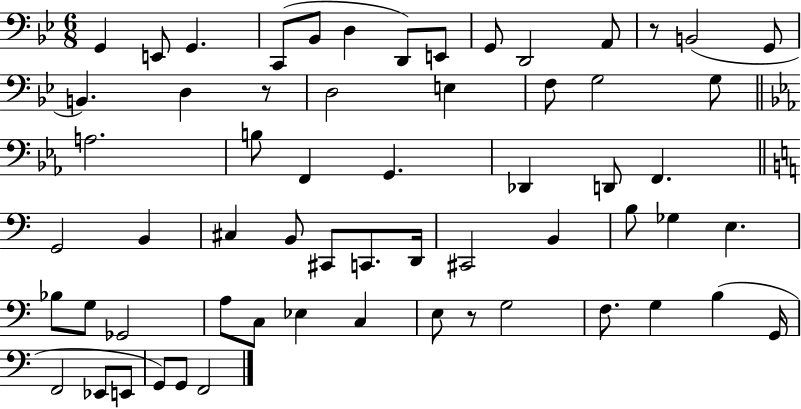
{
  \clef bass
  \numericTimeSignature
  \time 6/8
  \key bes \major
  g,4 e,8 g,4. | c,8( bes,8 d4 d,8) e,8 | g,8 d,2 a,8 | r8 b,2( g,8 | \break b,4.) d4 r8 | d2 e4 | f8 g2 g8 | \bar "||" \break \key c \minor a2. | b8 f,4 g,4. | des,4 d,8 f,4. | \bar "||" \break \key c \major g,2 b,4 | cis4 b,8 cis,8 c,8. d,16 | cis,2 b,4 | b8 ges4 e4. | \break bes8 g8 ges,2 | a8 c8 ees4 c4 | e8 r8 g2 | f8. g4 b4( g,16 | \break f,2 ees,8 e,8 | g,8) g,8 f,2 | \bar "|."
}